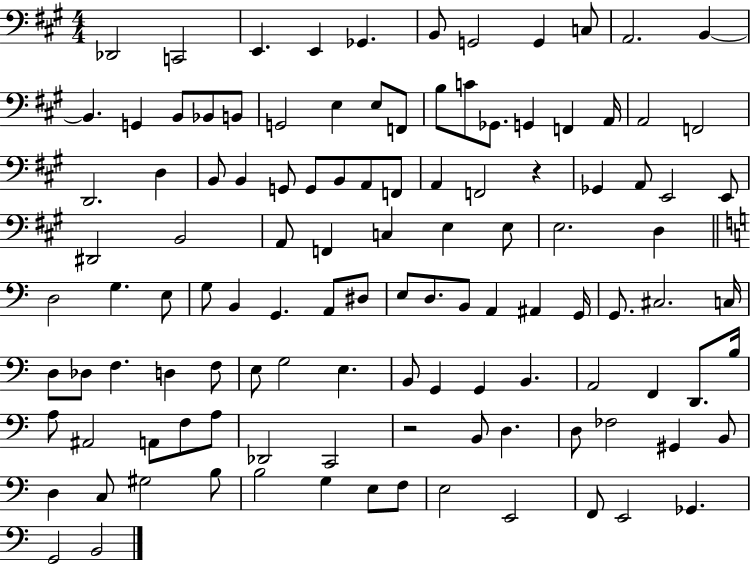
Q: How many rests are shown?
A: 2